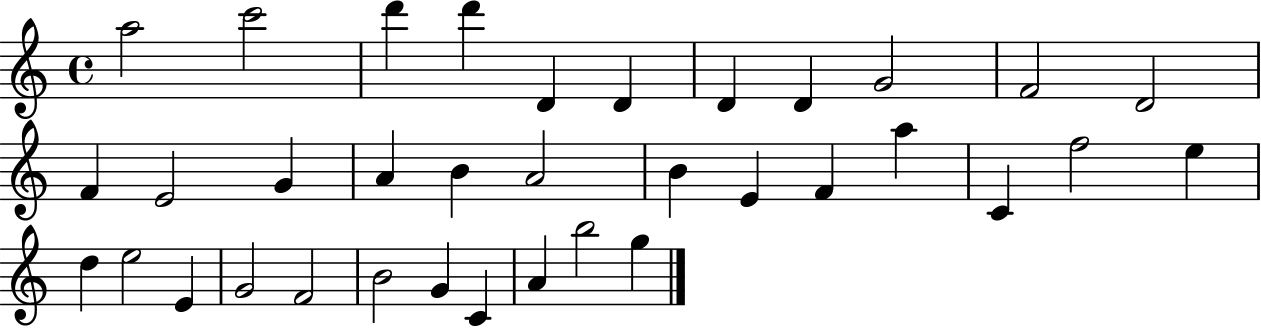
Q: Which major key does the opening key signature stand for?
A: C major